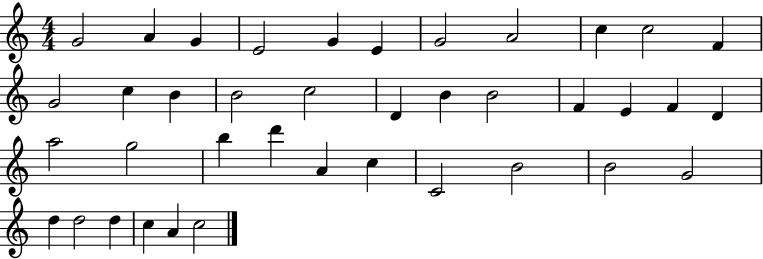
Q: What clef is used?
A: treble